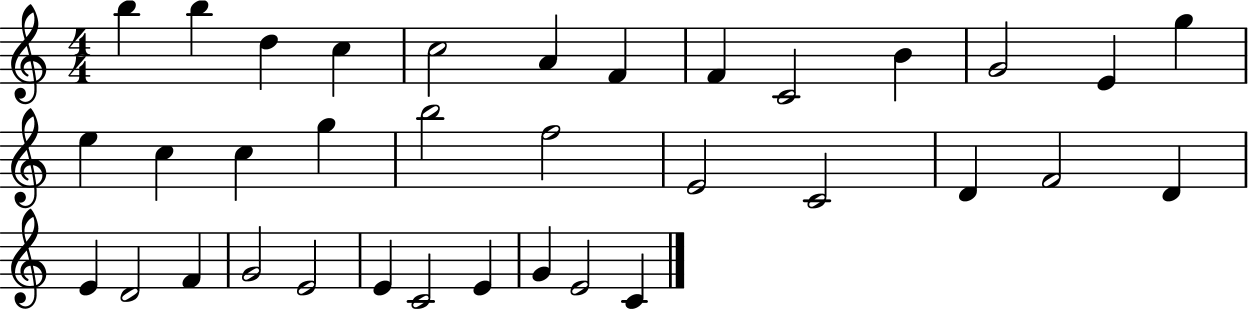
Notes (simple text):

B5/q B5/q D5/q C5/q C5/h A4/q F4/q F4/q C4/h B4/q G4/h E4/q G5/q E5/q C5/q C5/q G5/q B5/h F5/h E4/h C4/h D4/q F4/h D4/q E4/q D4/h F4/q G4/h E4/h E4/q C4/h E4/q G4/q E4/h C4/q